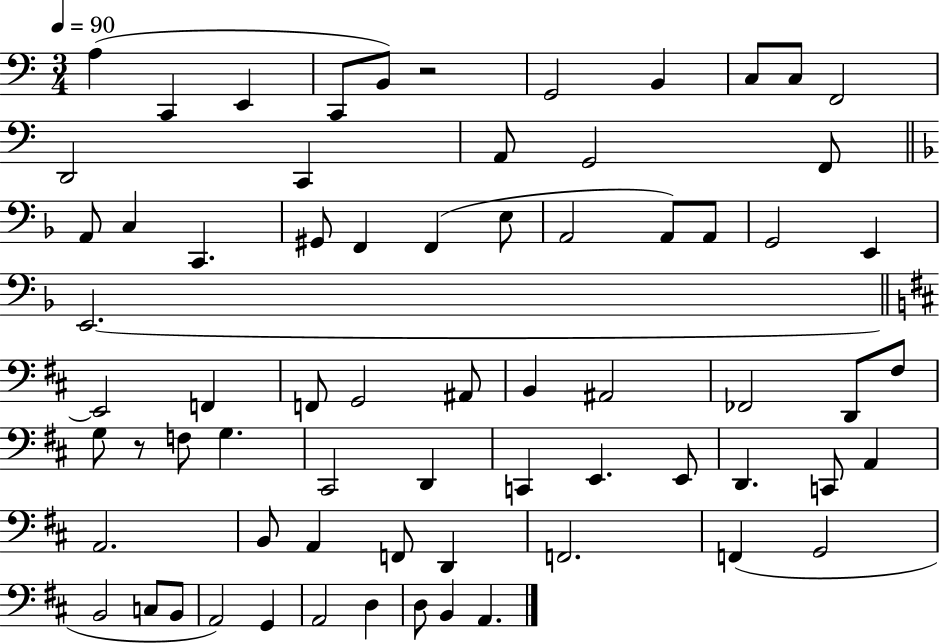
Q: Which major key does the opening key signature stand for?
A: C major